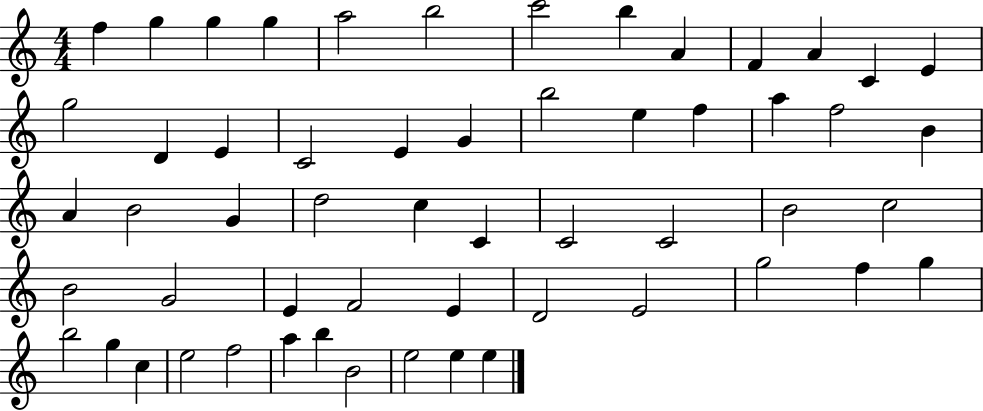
{
  \clef treble
  \numericTimeSignature
  \time 4/4
  \key c \major
  f''4 g''4 g''4 g''4 | a''2 b''2 | c'''2 b''4 a'4 | f'4 a'4 c'4 e'4 | \break g''2 d'4 e'4 | c'2 e'4 g'4 | b''2 e''4 f''4 | a''4 f''2 b'4 | \break a'4 b'2 g'4 | d''2 c''4 c'4 | c'2 c'2 | b'2 c''2 | \break b'2 g'2 | e'4 f'2 e'4 | d'2 e'2 | g''2 f''4 g''4 | \break b''2 g''4 c''4 | e''2 f''2 | a''4 b''4 b'2 | e''2 e''4 e''4 | \break \bar "|."
}